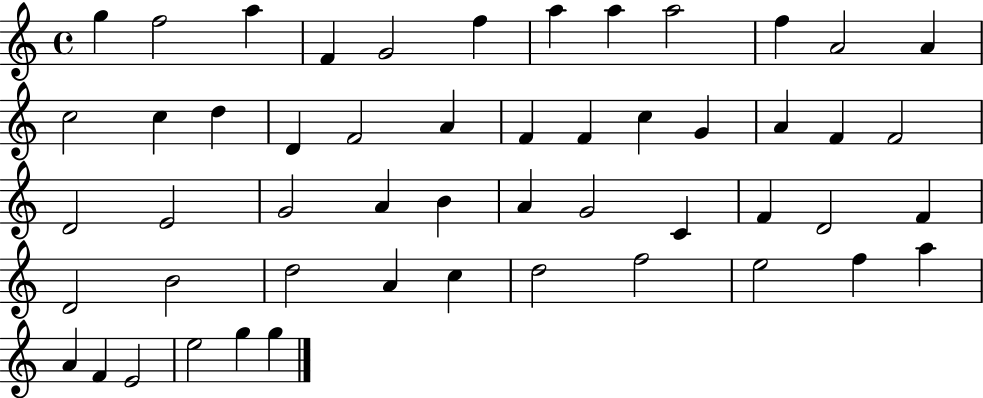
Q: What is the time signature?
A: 4/4